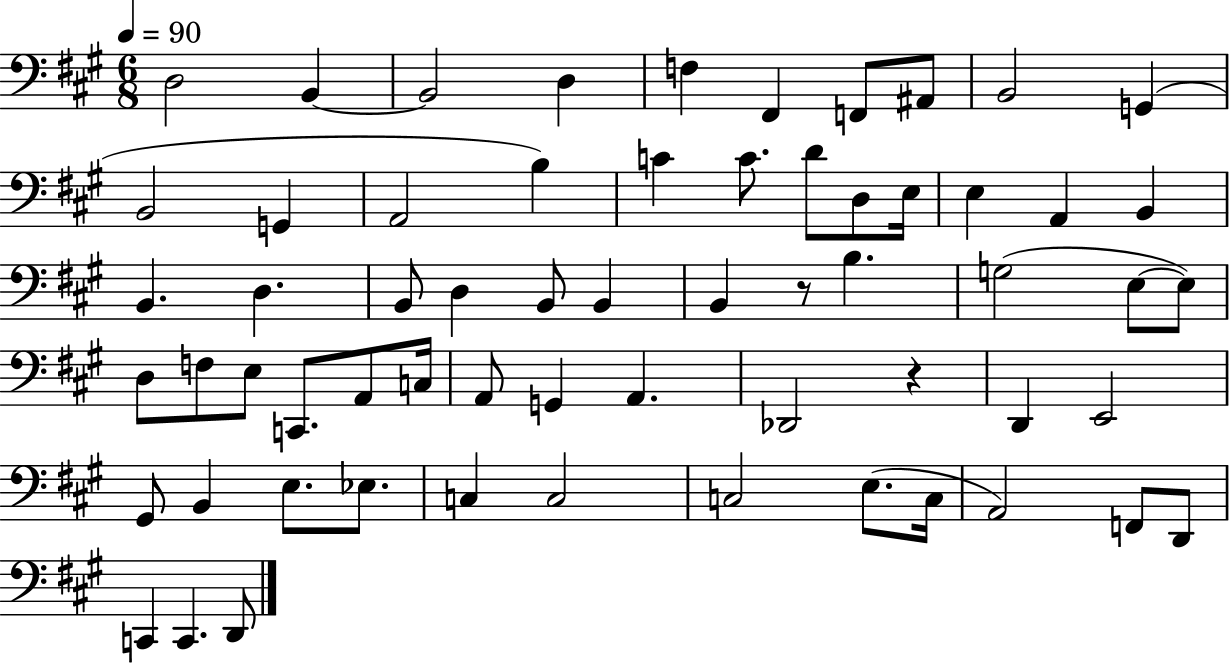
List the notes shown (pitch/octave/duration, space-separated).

D3/h B2/q B2/h D3/q F3/q F#2/q F2/e A#2/e B2/h G2/q B2/h G2/q A2/h B3/q C4/q C4/e. D4/e D3/e E3/s E3/q A2/q B2/q B2/q. D3/q. B2/e D3/q B2/e B2/q B2/q R/e B3/q. G3/h E3/e E3/e D3/e F3/e E3/e C2/e. A2/e C3/s A2/e G2/q A2/q. Db2/h R/q D2/q E2/h G#2/e B2/q E3/e. Eb3/e. C3/q C3/h C3/h E3/e. C3/s A2/h F2/e D2/e C2/q C2/q. D2/e